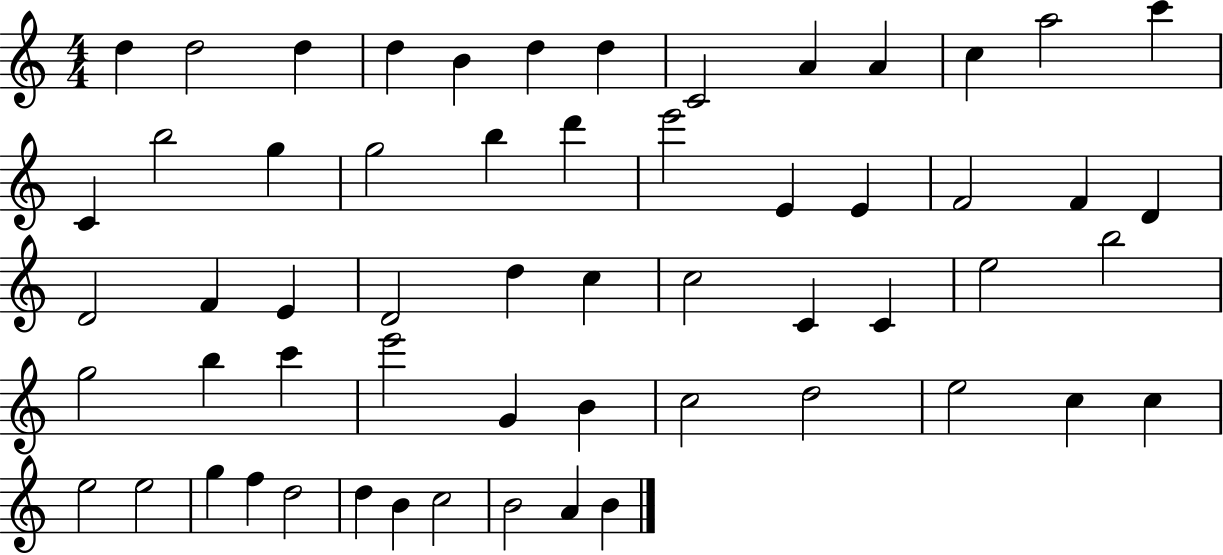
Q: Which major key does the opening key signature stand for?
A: C major